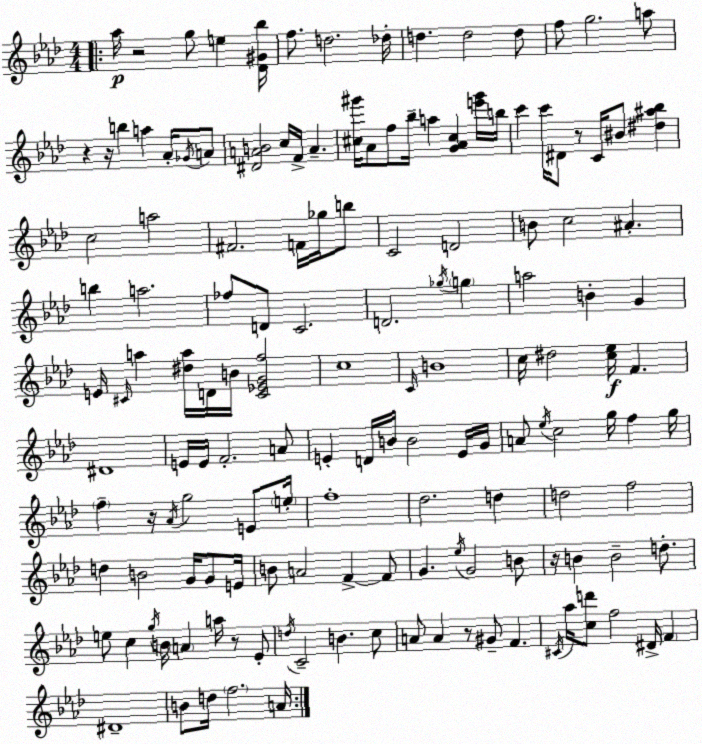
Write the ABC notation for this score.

X:1
T:
M:4/4
L:1/8
K:Fm
|: !p!a/2 z4 g =e2 [D^Gb]/2 | f3/2 =d6 ._d/2 | =d3 =d4 =d | f g6 =a |
z2 z/2 =b2 =a2 ._A/2 {/_G/2} =A | [^D=A=B]4 c/2 !accent!F/2 !tenuto!=A3 | [^c^g']/2 A f !tenuto!b/2 =a2 [=G_A^c]2 [=e'^g']/2 =b/2 | c'2 c'/2 ^D z C/2 ^B [^d^a_b]2 |
c4 =a4 | ^F6 =F/2 _g/2 =b | C4 =D4 | =B c4 .^A3 |
=b2 =a6 | _f =D C6 | =D6 {/_g/2} =g2 | =a4 .=B2 G2 |
=E/2 {^C/2} =a2 [^d=a]/2 =D/2 =B/2 [^C_EGf]4 | c8 | {C/2} =B8 | c/2 ^d4 !f![ce]/2 F3 |
^D8 | =E/2 =E/2 .F6 =A | .=E2 =D/2 =B/2 =B4 =E/2 G/2 | =A {/e/2} c4 g/2 f2 g/2 |
!tenuto!f2 z/2 {/A/2} g4 =E .=e/2 | .f8 | d6 =d2 | =d4 f4 |
=d2 =B4 G/2 G =E/2 | =B =A4 !accent!F2- F | G3 {/e/2} G4 =B | z/2 =B2 !tenuto!=B4 .=d3/2 |
=e c2 {/g/2} =B/2 =A2 =a/2 z ._E | {/=d/2} !tenuto!C4 =B3 c | =A =A2 z !tenuto!^G F3 | {/^C/2} a/2 [=c=d'] f4 !accent!^D/2 F2 |
!tenuto!^D8 | =B =d/2 f6 =A/2 :|